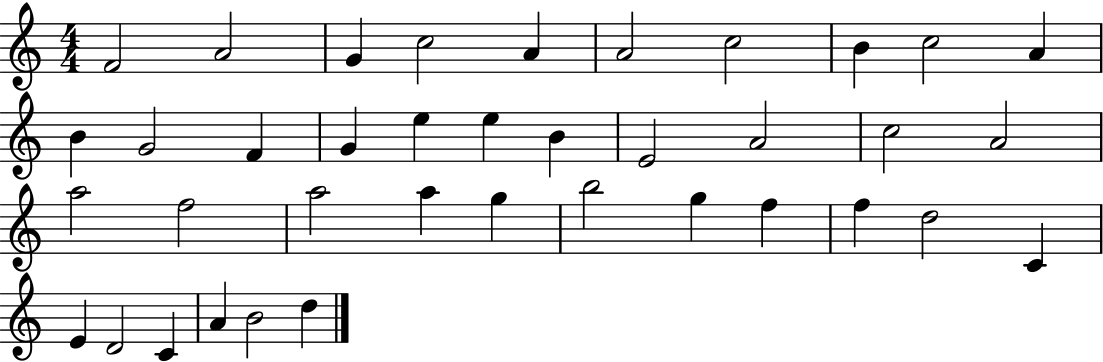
{
  \clef treble
  \numericTimeSignature
  \time 4/4
  \key c \major
  f'2 a'2 | g'4 c''2 a'4 | a'2 c''2 | b'4 c''2 a'4 | \break b'4 g'2 f'4 | g'4 e''4 e''4 b'4 | e'2 a'2 | c''2 a'2 | \break a''2 f''2 | a''2 a''4 g''4 | b''2 g''4 f''4 | f''4 d''2 c'4 | \break e'4 d'2 c'4 | a'4 b'2 d''4 | \bar "|."
}